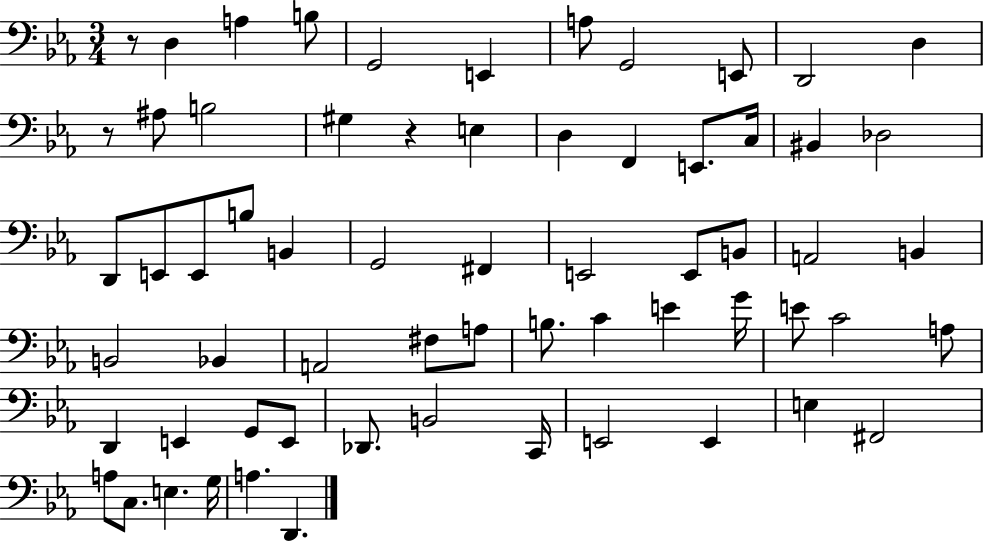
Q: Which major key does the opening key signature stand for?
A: Eb major